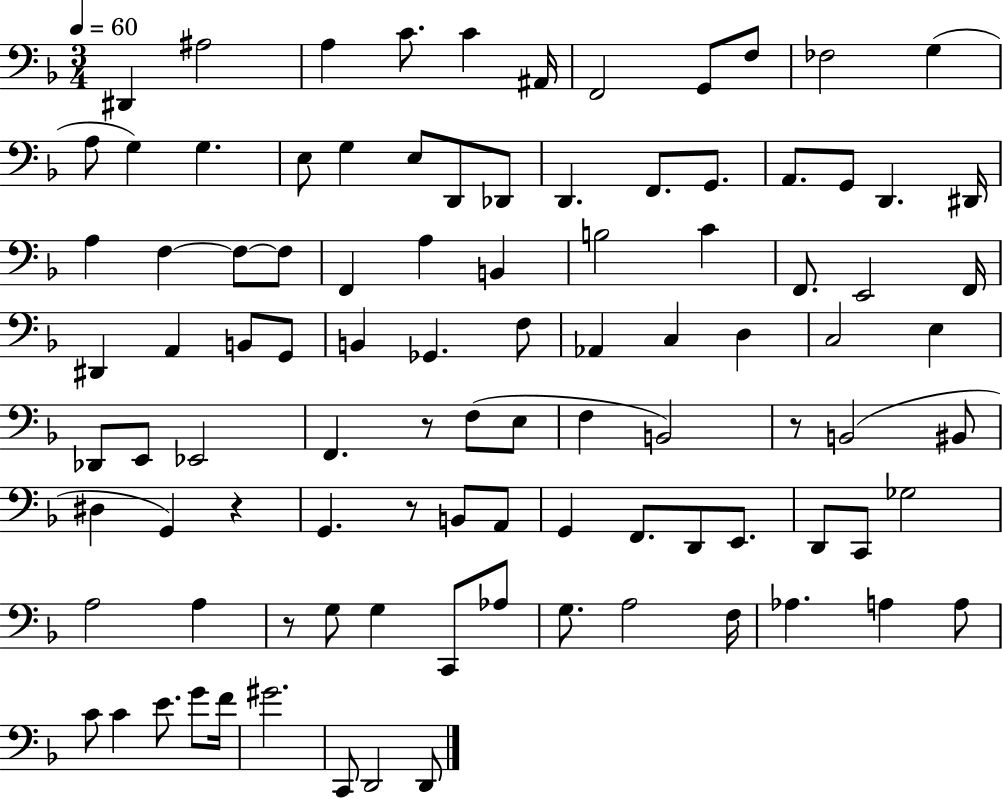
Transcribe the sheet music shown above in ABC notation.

X:1
T:
M:3/4
L:1/8
Q:1/4=60
K:F clef=bass
^D,,2 ^A,4 | A,2 C3/2 C2 ^A,,/2 | F,,4 G,, F, | _F,4 (G,2 |
A, G,2) G,3 | E, G,2 E, D,, _D,, | D,,3 F,,3/2 G,,3/2 | A,,3/2 G,, D,,3 ^D,,/2 |
A,2 F,2- F,- F, | F,,2 A,2 =B,,2 | =B,4 C2 | F,,3/2 E,,4 F,,/2 |
^D,,2 A,,2 =B,, G,, | =B,,2 _G,,3 F, | _A,,2 C,2 D,2 | C,4 E,2 |
_D,, E,, _E,,4 | F,,3 z (F, E, | F,2 =B,,4) | z (=B,,4 ^B,, |
^D,2 G,,2) z2 | G,,3 z =B,, A,, | G,,2 F,,3/2 D,, E,,3/2 | D,, C,, _G,4 |
A,4 A,2 | z G, G,2 C,, _A, | G,3/2 A,4 F,/2 | _A,3 =A,2 =A, |
C C2 E3/2 G F/2 | ^G6 | C,, D,,4 D,, |]